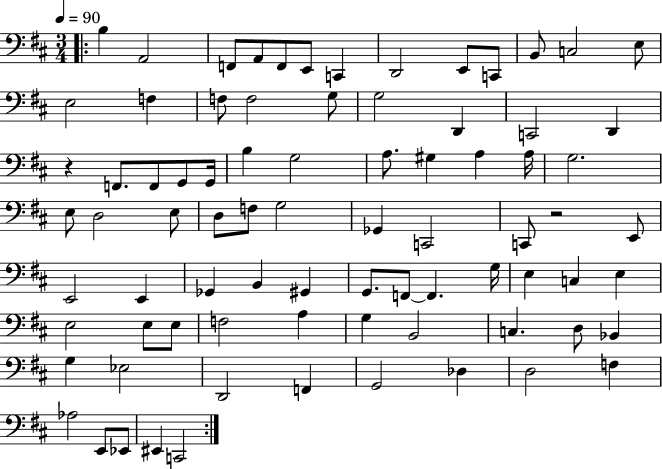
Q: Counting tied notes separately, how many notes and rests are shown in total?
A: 80